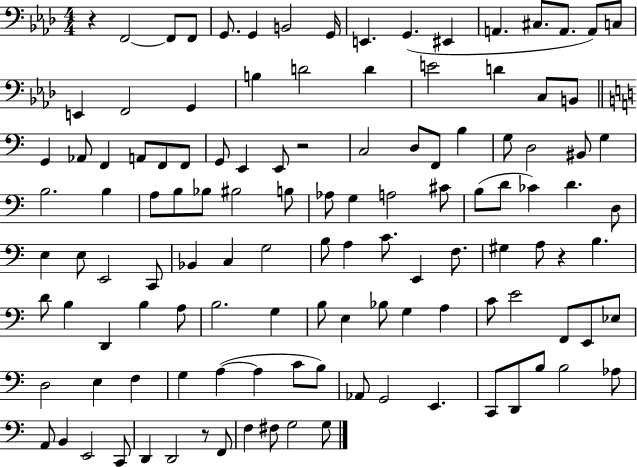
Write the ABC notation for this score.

X:1
T:
M:4/4
L:1/8
K:Ab clef=bass
z2 F,,4- F,, F,, | G,,3/2 G,,2 =B,,4 G,,/2 | =E,,3 (G,,3 ^E,,2 | =A,,3 ^C,3/2 =A,,3/2 =A,,) =C, |
=E,,2 F,,4 G,,2 | =B,2 =D4 =D2 | =E4 =D2 C, =B,, ||
K:C clef=bass
G,,2 _A,, F,,2 =A,, F,, F,, | G,, E,,2 E,, z4 | C,4 D, F,, B,2 | G, D,4 ^B,, G,2 |
B,6 B,2 | A, B, _B, ^B,4 =B, | _A, G,2 =A,4 ^C | (B, D _C2) D3 D, |
E,2 E, E,,4 C,, | _B,,2 C,2 G,4 | B, A,2 C3/2 E,,2 F,3/2 | ^G,2 A, z2 B,3 |
D B,2 D,,2 B,2 A, | B,6 G,2 | B, E,2 _B, G,2 A,2 | C E4 F,, E,, _E, |
D,4 E,2 F,2 | G,2 (A,2- A,2 C B,) | _A,, G,,4 E,,3 | C,, D,, B, B,4 _A, |
A,, B,,2 E,,4 C,, | D,,2 D,,4 z F,, | F,2 ^F, G,4 G, |]